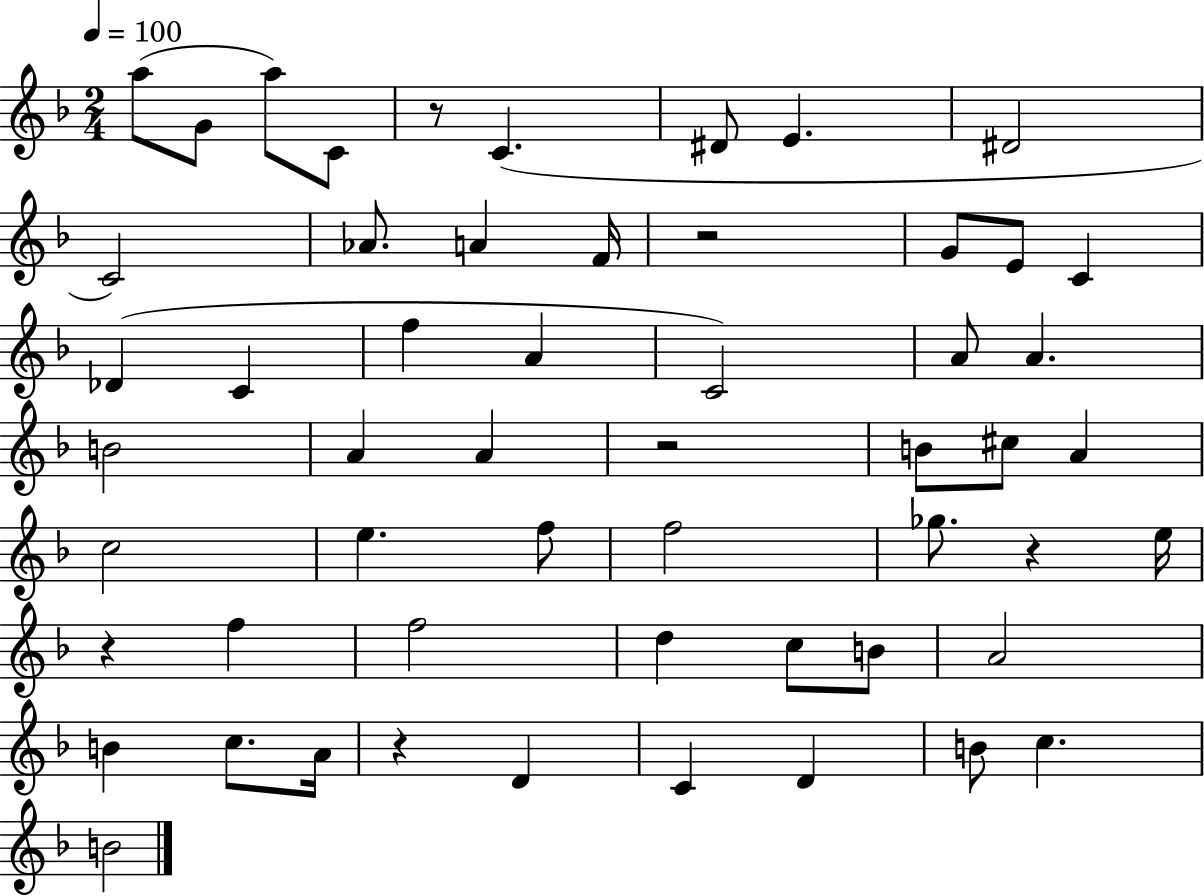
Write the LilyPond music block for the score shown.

{
  \clef treble
  \numericTimeSignature
  \time 2/4
  \key f \major
  \tempo 4 = 100
  a''8( g'8 a''8) c'8 | r8 c'4.( | dis'8 e'4. | dis'2 | \break c'2) | aes'8. a'4 f'16 | r2 | g'8 e'8 c'4 | \break des'4( c'4 | f''4 a'4 | c'2) | a'8 a'4. | \break b'2 | a'4 a'4 | r2 | b'8 cis''8 a'4 | \break c''2 | e''4. f''8 | f''2 | ges''8. r4 e''16 | \break r4 f''4 | f''2 | d''4 c''8 b'8 | a'2 | \break b'4 c''8. a'16 | r4 d'4 | c'4 d'4 | b'8 c''4. | \break b'2 | \bar "|."
}